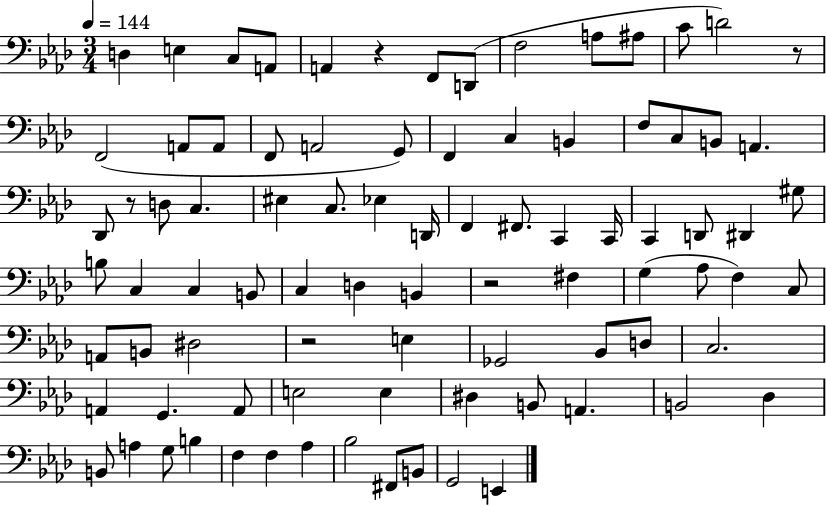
X:1
T:
M:3/4
L:1/8
Q:1/4=144
K:Ab clef=bass
=D,2 =E,2 C, =A,, | =A,,2 z2 F,, (=D,, | F,4 =A, ^A, | C =D4) z |
(F,,4 =A,, =A,, | F,, =A,,4 G,,) | F,,2 C,2 =B,,2 | F, C, =B,, =A,,3 |
D,, z =D, C,3 | ^E,2 C,3/2 _E,2 =D,,/2 | F,,2 ^F,,3/2 C,,2 C,,/2 | C,,2 =D,, ^D,,2 ^G, |
=B, C,2 C,2 =B,, | C,2 =D,2 =B,,2 | z4 ^F,2 | (G,2 A, F,2) C, |
=A,, =B,, ^D,4 | z4 =E,2 | _G,,4 B,, =D, | C,6 |
=A,,2 G,,3 =A,, | =E,4 =E,2 | ^D,2 =B,, =A,,3 | =B,,4 D,2 |
=B,, =A,2 G, =B,2 | F,2 F,2 A,2 | B,4 ^F,, =B,, | G,,4 =E,,2 |]